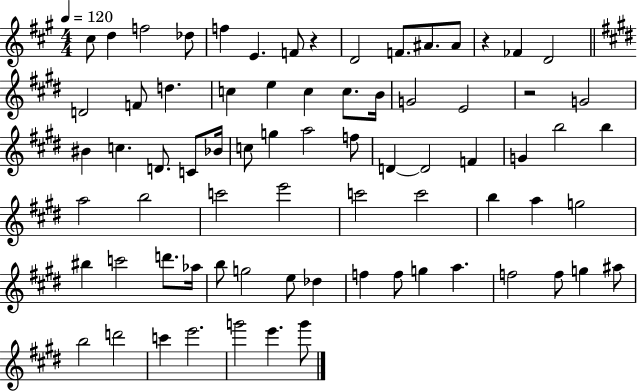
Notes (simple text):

C#5/e D5/q F5/h Db5/e F5/q E4/q. F4/e R/q D4/h F4/e. A#4/e. A#4/e R/q Fb4/q D4/h D4/h F4/e D5/q. C5/q E5/q C5/q C5/e. B4/s G4/h E4/h R/h G4/h B#4/q C5/q. D4/e. C4/e Bb4/s C5/e G5/q A5/h F5/e D4/q D4/h F4/q G4/q B5/h B5/q A5/h B5/h C6/h E6/h C6/h C6/h B5/q A5/q G5/h B#5/q C6/h D6/e. Ab5/s B5/e G5/h E5/e Db5/q F5/q F5/e G5/q A5/q. F5/h F5/e G5/q A#5/e B5/h D6/h C6/q E6/h. G6/h E6/q. G6/e